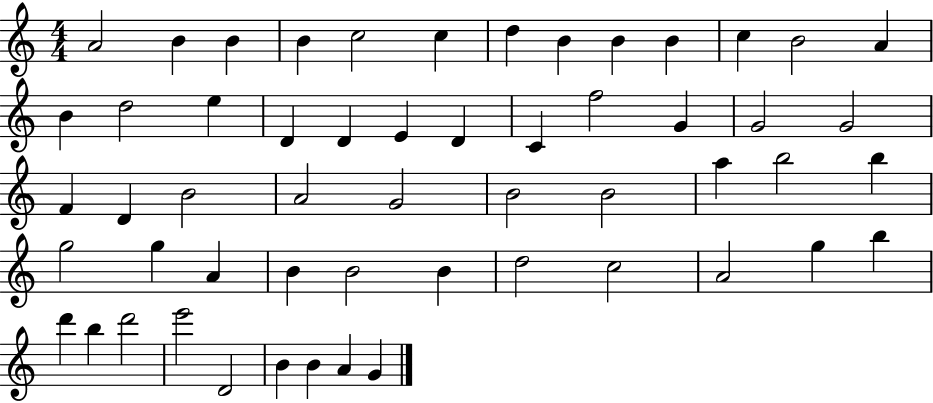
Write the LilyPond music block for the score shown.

{
  \clef treble
  \numericTimeSignature
  \time 4/4
  \key c \major
  a'2 b'4 b'4 | b'4 c''2 c''4 | d''4 b'4 b'4 b'4 | c''4 b'2 a'4 | \break b'4 d''2 e''4 | d'4 d'4 e'4 d'4 | c'4 f''2 g'4 | g'2 g'2 | \break f'4 d'4 b'2 | a'2 g'2 | b'2 b'2 | a''4 b''2 b''4 | \break g''2 g''4 a'4 | b'4 b'2 b'4 | d''2 c''2 | a'2 g''4 b''4 | \break d'''4 b''4 d'''2 | e'''2 d'2 | b'4 b'4 a'4 g'4 | \bar "|."
}